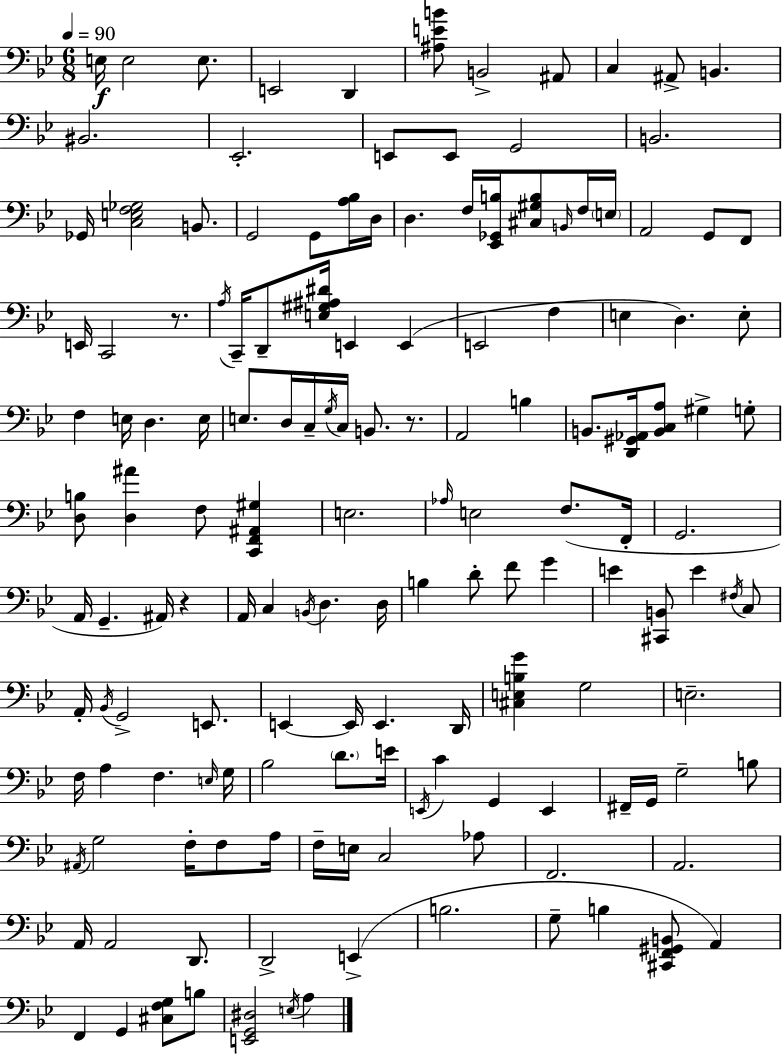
{
  \clef bass
  \numericTimeSignature
  \time 6/8
  \key bes \major
  \tempo 4 = 90
  e16\f e2 e8. | e,2 d,4 | <ais e' b'>8 b,2-> ais,8 | c4 ais,8-> b,4. | \break bis,2. | ees,2.-. | e,8 e,8 g,2 | b,2. | \break ges,16 <c e f ges>2 b,8. | g,2 g,8 <a bes>16 d16 | d4. f16 <ees, ges, b>16 <cis gis b>8 \grace { b,16 } f16 \parenthesize e16 | a,2 g,8 f,8 | \break e,16 c,2 r8. | \acciaccatura { a16 } c,16-- d,8-- <e gis ais dis'>16 e,4 e,4( | e,2 f4 | e4 d4.) e8-. | \break f4 e16 d4. e16 | e8. d16 c16-- \acciaccatura { g16 } c16 b,8. r8. | a,2 b4 | b,8. <d, gis, aes,>16 <b, c a>8 gis4-> g8-. | \break <d b>8 <d ais'>4 f8 <c, f, ais, gis>4 | e2. | \grace { aes16 } e2 f8.( f,16-. | g,2. | \break a,16 g,4.-- ais,16) r4 | a,16 c4 \acciaccatura { b,16 } d4. d16 | b4 d'8-. f'8 g'4 | e'4 <cis, b,>8 e'4 \acciaccatura { fis16 } c8 | \break a,16-. \acciaccatura { bes,16 } g,2-> e,8. | e,4~ e,16 e,4. d,16 | <cis e b g'>4 g2 | e2.-- | \break f16 a4 f4. \grace { e16 } g16 | bes2 \parenthesize d'8. e'16 | \acciaccatura { e,16 } c'4 g,4 e,4 | fis,16-- g,16 g2-- b8 | \break \acciaccatura { ais,16 } g2 f16-. f8 a16 | f16-- e16 c2 aes8 | f,2. | a,2. | \break a,16 a,2 d,8. | d,2-> e,4->( | b2. | g8-- b4 <cis, f, gis, b,>8 a,4) | \break f,4 g,4 <cis f g>8 b8 | <e, g, dis>2 \acciaccatura { e16 } a4 | \bar "|."
}